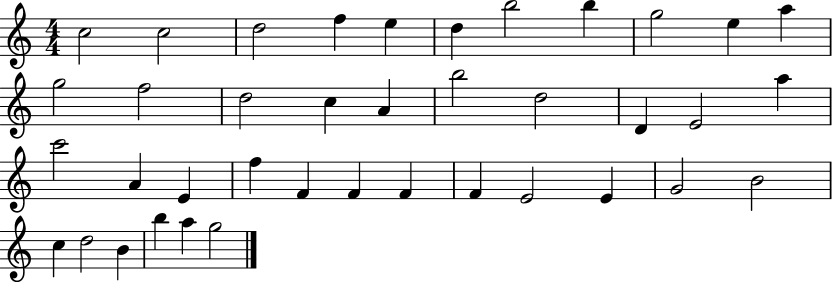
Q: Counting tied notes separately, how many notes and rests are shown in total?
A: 39